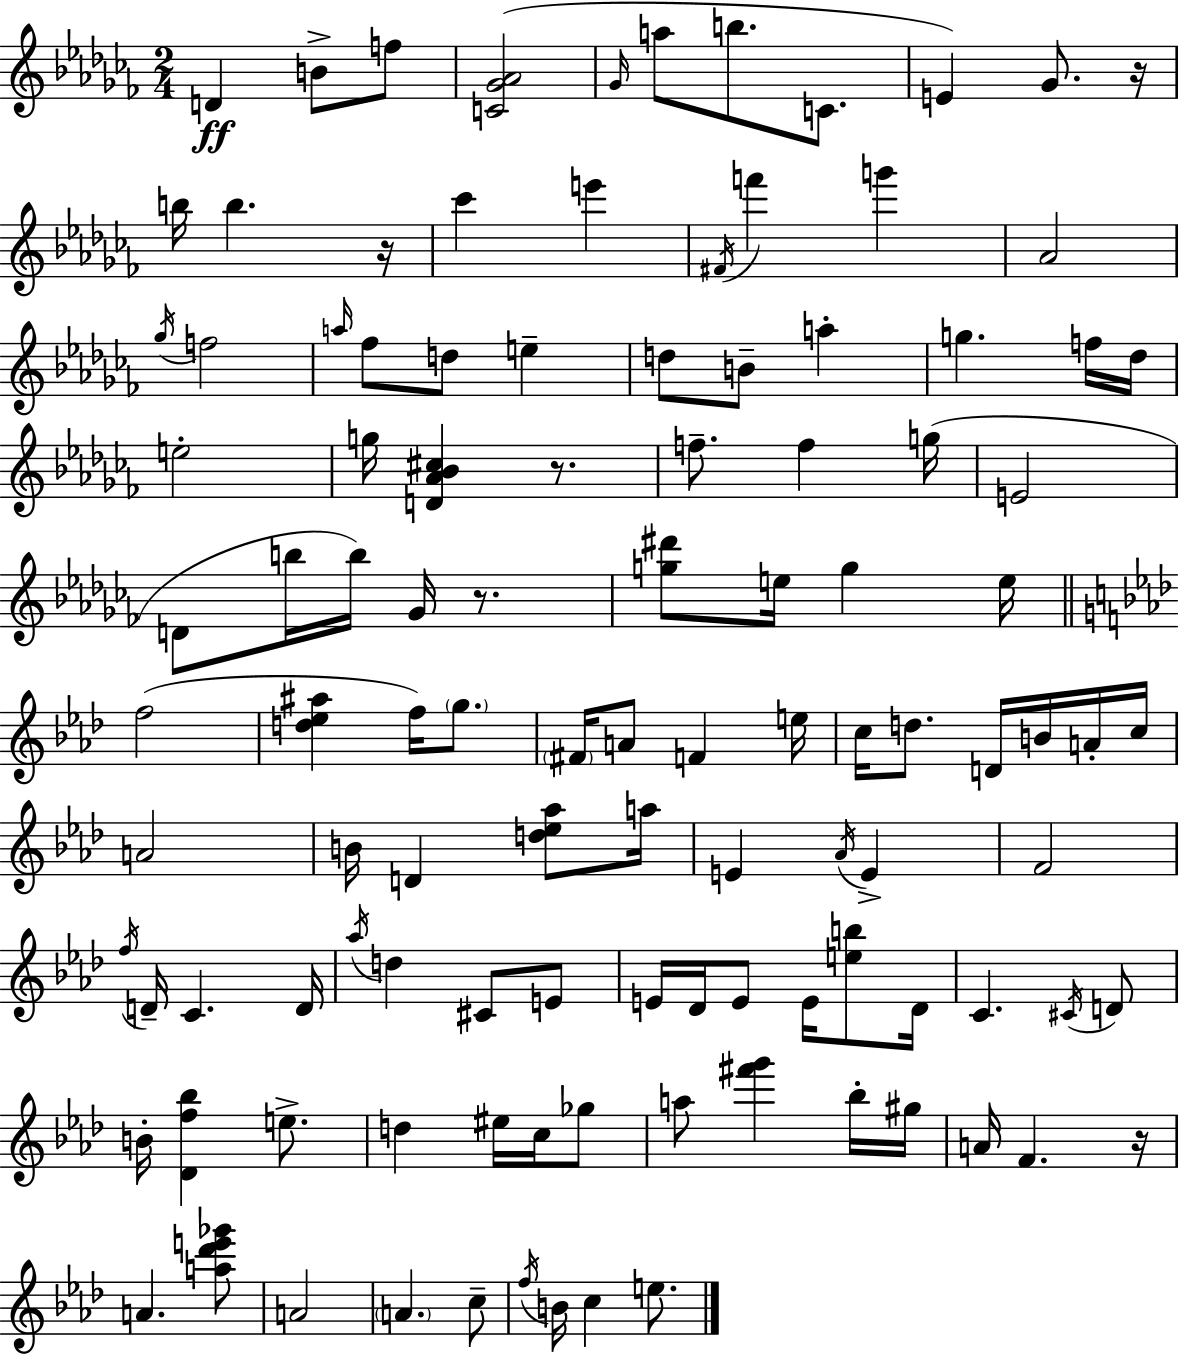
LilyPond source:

{
  \clef treble
  \numericTimeSignature
  \time 2/4
  \key aes \minor
  d'4\ff b'8-> f''8 | <c' ges' aes'>2( | \grace { ges'16 } a''8 b''8. c'8. | e'4) ges'8. r16 | \break b''16 b''4. r16 | ces'''4 e'''4 | \acciaccatura { fis'16 } f'''4 g'''4 | aes'2 | \break \acciaccatura { ges''16 } f''2 | \grace { a''16 } fes''8 d''8 e''4-- | d''8 b'8-- a''4-. | g''4. f''16 des''16 | \break e''2-. | g''16 <d' aes' bes' cis''>4 r8. | f''8.-- f''4 g''16( | e'2 | \break d'8 b''16 b''16) ges'16 r8. | <g'' dis'''>8 e''16 g''4 e''16 | \bar "||" \break \key aes \major f''2( | <d'' ees'' ais''>4 f''16) \parenthesize g''8. | \parenthesize fis'16 a'8 f'4 e''16 | c''16 d''8. d'16 b'16 a'16-. c''16 | \break a'2 | b'16 d'4 <d'' ees'' aes''>8 a''16 | e'4 \acciaccatura { aes'16 } e'4-> | f'2 | \break \acciaccatura { f''16 } d'16-- c'4. d'16 | \acciaccatura { aes''16 } d''4 cis'8 e'8 | e'16 des'16 e'8 e'16 <e'' b''>8 des'16 | c'4. \acciaccatura { cis'16 } d'8 | \break b'16-. <des' f'' bes''>4 e''8.-> | d''4 eis''16 c''16 ges''8 | a''8 <fis''' g'''>4 bes''16-. gis''16 | a'16 f'4. r16 | \break a'4. <a'' des''' e''' ges'''>8 | a'2 | \parenthesize a'4. c''8-- | \acciaccatura { f''16 } b'16 c''4 e''8. | \break \bar "|."
}